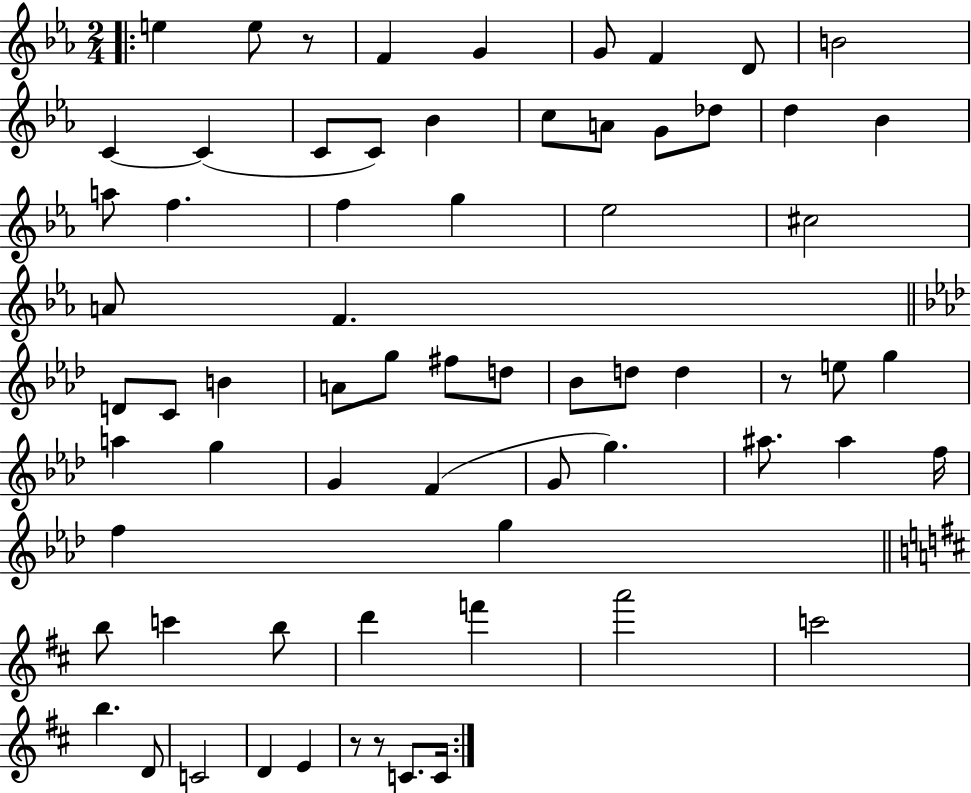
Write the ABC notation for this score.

X:1
T:
M:2/4
L:1/8
K:Eb
|: =e2 =e z | F2 G2 | G F2 D | =B4 |
C2- (C2 | C C) B2 | c =A G _d | d2 B2 |
=a f3 | f2 g2 | e4 | ^c4 |
=A F3 ||
K:Ab
=D C =B2 | =A g ^f =d | B =d =d2 | z =e g2 |
=a2 g2 | G2 (F2 | G g3) | ^a3/2 ^a2 f/2 |
f2 g2 ||
K:D
b =c'2 b | d'2 =f'2 | a'4 | =c'4 |
b3 D | =C4 | D2 E2 | z z =C3/2 =C/2 :|